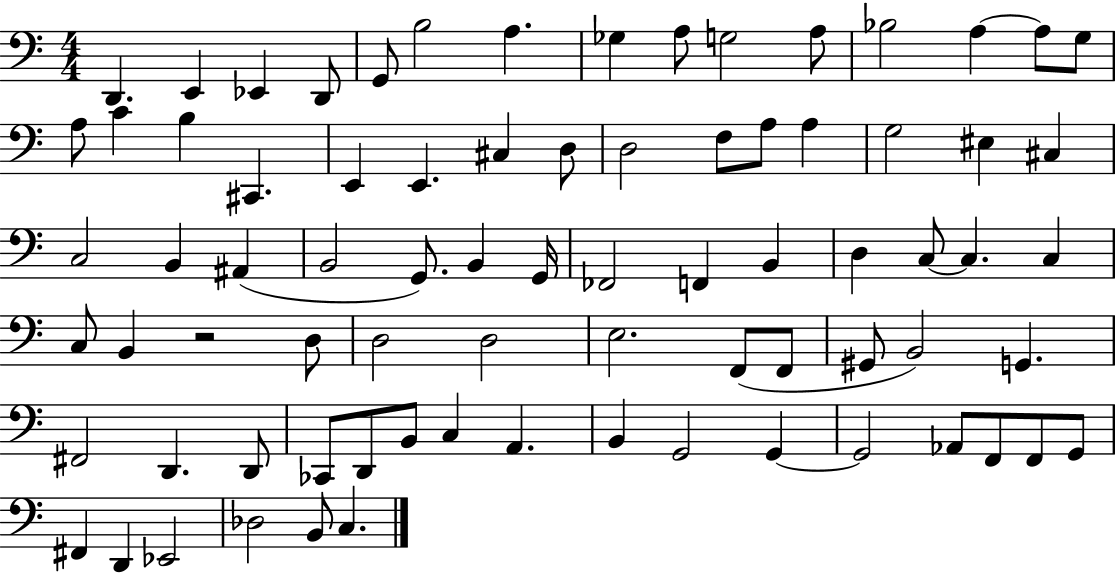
D2/q. E2/q Eb2/q D2/e G2/e B3/h A3/q. Gb3/q A3/e G3/h A3/e Bb3/h A3/q A3/e G3/e A3/e C4/q B3/q C#2/q. E2/q E2/q. C#3/q D3/e D3/h F3/e A3/e A3/q G3/h E#3/q C#3/q C3/h B2/q A#2/q B2/h G2/e. B2/q G2/s Fb2/h F2/q B2/q D3/q C3/e C3/q. C3/q C3/e B2/q R/h D3/e D3/h D3/h E3/h. F2/e F2/e G#2/e B2/h G2/q. F#2/h D2/q. D2/e Cb2/e D2/e B2/e C3/q A2/q. B2/q G2/h G2/q G2/h Ab2/e F2/e F2/e G2/e F#2/q D2/q Eb2/h Db3/h B2/e C3/q.